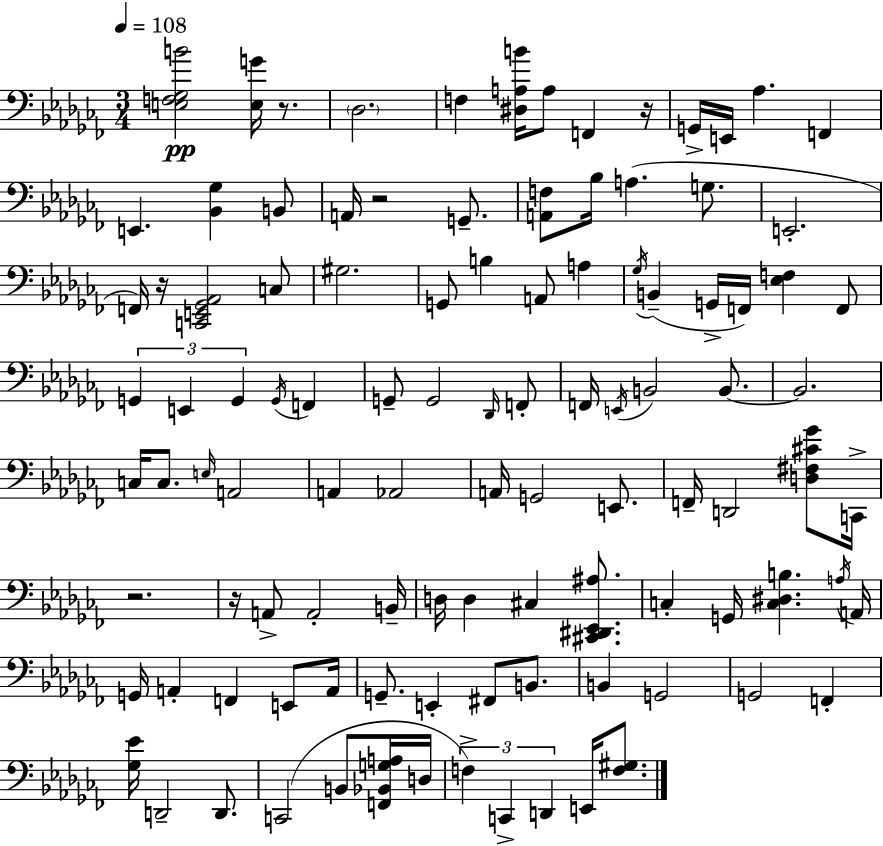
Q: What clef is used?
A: bass